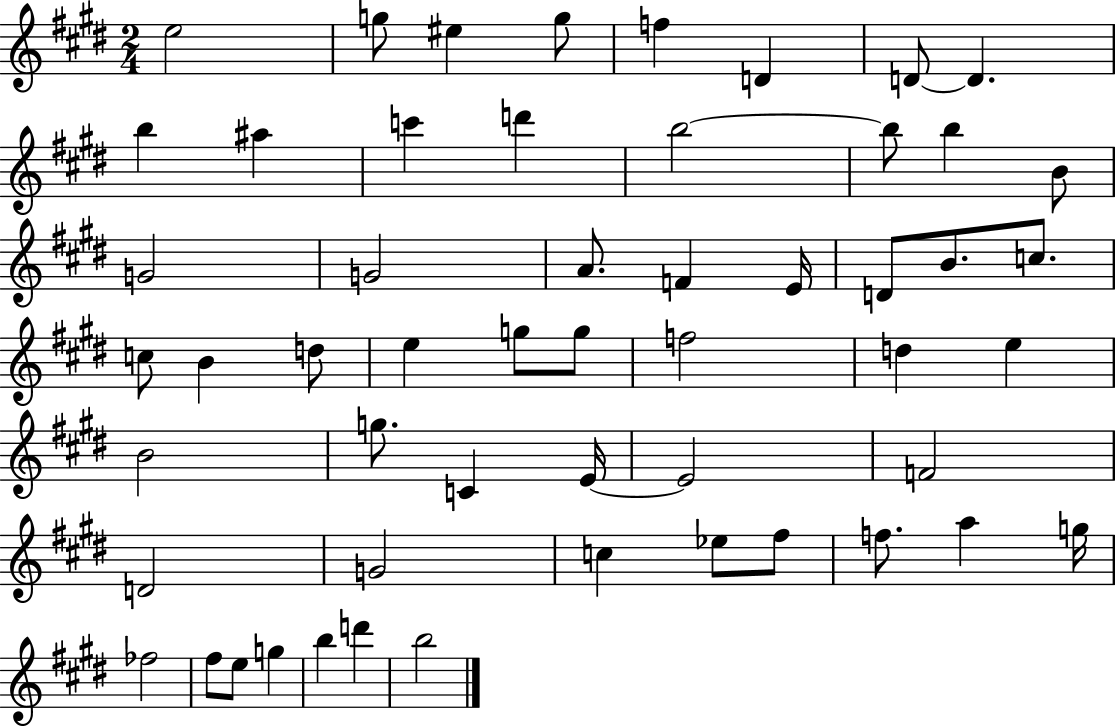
{
  \clef treble
  \numericTimeSignature
  \time 2/4
  \key e \major
  e''2 | g''8 eis''4 g''8 | f''4 d'4 | d'8~ d'4. | \break b''4 ais''4 | c'''4 d'''4 | b''2~ | b''8 b''4 b'8 | \break g'2 | g'2 | a'8. f'4 e'16 | d'8 b'8. c''8. | \break c''8 b'4 d''8 | e''4 g''8 g''8 | f''2 | d''4 e''4 | \break b'2 | g''8. c'4 e'16~ | e'2 | f'2 | \break d'2 | g'2 | c''4 ees''8 fis''8 | f''8. a''4 g''16 | \break fes''2 | fis''8 e''8 g''4 | b''4 d'''4 | b''2 | \break \bar "|."
}